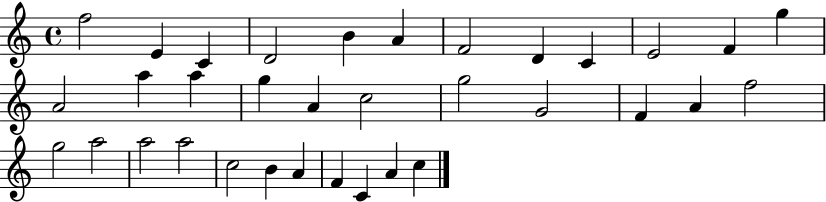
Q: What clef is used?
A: treble